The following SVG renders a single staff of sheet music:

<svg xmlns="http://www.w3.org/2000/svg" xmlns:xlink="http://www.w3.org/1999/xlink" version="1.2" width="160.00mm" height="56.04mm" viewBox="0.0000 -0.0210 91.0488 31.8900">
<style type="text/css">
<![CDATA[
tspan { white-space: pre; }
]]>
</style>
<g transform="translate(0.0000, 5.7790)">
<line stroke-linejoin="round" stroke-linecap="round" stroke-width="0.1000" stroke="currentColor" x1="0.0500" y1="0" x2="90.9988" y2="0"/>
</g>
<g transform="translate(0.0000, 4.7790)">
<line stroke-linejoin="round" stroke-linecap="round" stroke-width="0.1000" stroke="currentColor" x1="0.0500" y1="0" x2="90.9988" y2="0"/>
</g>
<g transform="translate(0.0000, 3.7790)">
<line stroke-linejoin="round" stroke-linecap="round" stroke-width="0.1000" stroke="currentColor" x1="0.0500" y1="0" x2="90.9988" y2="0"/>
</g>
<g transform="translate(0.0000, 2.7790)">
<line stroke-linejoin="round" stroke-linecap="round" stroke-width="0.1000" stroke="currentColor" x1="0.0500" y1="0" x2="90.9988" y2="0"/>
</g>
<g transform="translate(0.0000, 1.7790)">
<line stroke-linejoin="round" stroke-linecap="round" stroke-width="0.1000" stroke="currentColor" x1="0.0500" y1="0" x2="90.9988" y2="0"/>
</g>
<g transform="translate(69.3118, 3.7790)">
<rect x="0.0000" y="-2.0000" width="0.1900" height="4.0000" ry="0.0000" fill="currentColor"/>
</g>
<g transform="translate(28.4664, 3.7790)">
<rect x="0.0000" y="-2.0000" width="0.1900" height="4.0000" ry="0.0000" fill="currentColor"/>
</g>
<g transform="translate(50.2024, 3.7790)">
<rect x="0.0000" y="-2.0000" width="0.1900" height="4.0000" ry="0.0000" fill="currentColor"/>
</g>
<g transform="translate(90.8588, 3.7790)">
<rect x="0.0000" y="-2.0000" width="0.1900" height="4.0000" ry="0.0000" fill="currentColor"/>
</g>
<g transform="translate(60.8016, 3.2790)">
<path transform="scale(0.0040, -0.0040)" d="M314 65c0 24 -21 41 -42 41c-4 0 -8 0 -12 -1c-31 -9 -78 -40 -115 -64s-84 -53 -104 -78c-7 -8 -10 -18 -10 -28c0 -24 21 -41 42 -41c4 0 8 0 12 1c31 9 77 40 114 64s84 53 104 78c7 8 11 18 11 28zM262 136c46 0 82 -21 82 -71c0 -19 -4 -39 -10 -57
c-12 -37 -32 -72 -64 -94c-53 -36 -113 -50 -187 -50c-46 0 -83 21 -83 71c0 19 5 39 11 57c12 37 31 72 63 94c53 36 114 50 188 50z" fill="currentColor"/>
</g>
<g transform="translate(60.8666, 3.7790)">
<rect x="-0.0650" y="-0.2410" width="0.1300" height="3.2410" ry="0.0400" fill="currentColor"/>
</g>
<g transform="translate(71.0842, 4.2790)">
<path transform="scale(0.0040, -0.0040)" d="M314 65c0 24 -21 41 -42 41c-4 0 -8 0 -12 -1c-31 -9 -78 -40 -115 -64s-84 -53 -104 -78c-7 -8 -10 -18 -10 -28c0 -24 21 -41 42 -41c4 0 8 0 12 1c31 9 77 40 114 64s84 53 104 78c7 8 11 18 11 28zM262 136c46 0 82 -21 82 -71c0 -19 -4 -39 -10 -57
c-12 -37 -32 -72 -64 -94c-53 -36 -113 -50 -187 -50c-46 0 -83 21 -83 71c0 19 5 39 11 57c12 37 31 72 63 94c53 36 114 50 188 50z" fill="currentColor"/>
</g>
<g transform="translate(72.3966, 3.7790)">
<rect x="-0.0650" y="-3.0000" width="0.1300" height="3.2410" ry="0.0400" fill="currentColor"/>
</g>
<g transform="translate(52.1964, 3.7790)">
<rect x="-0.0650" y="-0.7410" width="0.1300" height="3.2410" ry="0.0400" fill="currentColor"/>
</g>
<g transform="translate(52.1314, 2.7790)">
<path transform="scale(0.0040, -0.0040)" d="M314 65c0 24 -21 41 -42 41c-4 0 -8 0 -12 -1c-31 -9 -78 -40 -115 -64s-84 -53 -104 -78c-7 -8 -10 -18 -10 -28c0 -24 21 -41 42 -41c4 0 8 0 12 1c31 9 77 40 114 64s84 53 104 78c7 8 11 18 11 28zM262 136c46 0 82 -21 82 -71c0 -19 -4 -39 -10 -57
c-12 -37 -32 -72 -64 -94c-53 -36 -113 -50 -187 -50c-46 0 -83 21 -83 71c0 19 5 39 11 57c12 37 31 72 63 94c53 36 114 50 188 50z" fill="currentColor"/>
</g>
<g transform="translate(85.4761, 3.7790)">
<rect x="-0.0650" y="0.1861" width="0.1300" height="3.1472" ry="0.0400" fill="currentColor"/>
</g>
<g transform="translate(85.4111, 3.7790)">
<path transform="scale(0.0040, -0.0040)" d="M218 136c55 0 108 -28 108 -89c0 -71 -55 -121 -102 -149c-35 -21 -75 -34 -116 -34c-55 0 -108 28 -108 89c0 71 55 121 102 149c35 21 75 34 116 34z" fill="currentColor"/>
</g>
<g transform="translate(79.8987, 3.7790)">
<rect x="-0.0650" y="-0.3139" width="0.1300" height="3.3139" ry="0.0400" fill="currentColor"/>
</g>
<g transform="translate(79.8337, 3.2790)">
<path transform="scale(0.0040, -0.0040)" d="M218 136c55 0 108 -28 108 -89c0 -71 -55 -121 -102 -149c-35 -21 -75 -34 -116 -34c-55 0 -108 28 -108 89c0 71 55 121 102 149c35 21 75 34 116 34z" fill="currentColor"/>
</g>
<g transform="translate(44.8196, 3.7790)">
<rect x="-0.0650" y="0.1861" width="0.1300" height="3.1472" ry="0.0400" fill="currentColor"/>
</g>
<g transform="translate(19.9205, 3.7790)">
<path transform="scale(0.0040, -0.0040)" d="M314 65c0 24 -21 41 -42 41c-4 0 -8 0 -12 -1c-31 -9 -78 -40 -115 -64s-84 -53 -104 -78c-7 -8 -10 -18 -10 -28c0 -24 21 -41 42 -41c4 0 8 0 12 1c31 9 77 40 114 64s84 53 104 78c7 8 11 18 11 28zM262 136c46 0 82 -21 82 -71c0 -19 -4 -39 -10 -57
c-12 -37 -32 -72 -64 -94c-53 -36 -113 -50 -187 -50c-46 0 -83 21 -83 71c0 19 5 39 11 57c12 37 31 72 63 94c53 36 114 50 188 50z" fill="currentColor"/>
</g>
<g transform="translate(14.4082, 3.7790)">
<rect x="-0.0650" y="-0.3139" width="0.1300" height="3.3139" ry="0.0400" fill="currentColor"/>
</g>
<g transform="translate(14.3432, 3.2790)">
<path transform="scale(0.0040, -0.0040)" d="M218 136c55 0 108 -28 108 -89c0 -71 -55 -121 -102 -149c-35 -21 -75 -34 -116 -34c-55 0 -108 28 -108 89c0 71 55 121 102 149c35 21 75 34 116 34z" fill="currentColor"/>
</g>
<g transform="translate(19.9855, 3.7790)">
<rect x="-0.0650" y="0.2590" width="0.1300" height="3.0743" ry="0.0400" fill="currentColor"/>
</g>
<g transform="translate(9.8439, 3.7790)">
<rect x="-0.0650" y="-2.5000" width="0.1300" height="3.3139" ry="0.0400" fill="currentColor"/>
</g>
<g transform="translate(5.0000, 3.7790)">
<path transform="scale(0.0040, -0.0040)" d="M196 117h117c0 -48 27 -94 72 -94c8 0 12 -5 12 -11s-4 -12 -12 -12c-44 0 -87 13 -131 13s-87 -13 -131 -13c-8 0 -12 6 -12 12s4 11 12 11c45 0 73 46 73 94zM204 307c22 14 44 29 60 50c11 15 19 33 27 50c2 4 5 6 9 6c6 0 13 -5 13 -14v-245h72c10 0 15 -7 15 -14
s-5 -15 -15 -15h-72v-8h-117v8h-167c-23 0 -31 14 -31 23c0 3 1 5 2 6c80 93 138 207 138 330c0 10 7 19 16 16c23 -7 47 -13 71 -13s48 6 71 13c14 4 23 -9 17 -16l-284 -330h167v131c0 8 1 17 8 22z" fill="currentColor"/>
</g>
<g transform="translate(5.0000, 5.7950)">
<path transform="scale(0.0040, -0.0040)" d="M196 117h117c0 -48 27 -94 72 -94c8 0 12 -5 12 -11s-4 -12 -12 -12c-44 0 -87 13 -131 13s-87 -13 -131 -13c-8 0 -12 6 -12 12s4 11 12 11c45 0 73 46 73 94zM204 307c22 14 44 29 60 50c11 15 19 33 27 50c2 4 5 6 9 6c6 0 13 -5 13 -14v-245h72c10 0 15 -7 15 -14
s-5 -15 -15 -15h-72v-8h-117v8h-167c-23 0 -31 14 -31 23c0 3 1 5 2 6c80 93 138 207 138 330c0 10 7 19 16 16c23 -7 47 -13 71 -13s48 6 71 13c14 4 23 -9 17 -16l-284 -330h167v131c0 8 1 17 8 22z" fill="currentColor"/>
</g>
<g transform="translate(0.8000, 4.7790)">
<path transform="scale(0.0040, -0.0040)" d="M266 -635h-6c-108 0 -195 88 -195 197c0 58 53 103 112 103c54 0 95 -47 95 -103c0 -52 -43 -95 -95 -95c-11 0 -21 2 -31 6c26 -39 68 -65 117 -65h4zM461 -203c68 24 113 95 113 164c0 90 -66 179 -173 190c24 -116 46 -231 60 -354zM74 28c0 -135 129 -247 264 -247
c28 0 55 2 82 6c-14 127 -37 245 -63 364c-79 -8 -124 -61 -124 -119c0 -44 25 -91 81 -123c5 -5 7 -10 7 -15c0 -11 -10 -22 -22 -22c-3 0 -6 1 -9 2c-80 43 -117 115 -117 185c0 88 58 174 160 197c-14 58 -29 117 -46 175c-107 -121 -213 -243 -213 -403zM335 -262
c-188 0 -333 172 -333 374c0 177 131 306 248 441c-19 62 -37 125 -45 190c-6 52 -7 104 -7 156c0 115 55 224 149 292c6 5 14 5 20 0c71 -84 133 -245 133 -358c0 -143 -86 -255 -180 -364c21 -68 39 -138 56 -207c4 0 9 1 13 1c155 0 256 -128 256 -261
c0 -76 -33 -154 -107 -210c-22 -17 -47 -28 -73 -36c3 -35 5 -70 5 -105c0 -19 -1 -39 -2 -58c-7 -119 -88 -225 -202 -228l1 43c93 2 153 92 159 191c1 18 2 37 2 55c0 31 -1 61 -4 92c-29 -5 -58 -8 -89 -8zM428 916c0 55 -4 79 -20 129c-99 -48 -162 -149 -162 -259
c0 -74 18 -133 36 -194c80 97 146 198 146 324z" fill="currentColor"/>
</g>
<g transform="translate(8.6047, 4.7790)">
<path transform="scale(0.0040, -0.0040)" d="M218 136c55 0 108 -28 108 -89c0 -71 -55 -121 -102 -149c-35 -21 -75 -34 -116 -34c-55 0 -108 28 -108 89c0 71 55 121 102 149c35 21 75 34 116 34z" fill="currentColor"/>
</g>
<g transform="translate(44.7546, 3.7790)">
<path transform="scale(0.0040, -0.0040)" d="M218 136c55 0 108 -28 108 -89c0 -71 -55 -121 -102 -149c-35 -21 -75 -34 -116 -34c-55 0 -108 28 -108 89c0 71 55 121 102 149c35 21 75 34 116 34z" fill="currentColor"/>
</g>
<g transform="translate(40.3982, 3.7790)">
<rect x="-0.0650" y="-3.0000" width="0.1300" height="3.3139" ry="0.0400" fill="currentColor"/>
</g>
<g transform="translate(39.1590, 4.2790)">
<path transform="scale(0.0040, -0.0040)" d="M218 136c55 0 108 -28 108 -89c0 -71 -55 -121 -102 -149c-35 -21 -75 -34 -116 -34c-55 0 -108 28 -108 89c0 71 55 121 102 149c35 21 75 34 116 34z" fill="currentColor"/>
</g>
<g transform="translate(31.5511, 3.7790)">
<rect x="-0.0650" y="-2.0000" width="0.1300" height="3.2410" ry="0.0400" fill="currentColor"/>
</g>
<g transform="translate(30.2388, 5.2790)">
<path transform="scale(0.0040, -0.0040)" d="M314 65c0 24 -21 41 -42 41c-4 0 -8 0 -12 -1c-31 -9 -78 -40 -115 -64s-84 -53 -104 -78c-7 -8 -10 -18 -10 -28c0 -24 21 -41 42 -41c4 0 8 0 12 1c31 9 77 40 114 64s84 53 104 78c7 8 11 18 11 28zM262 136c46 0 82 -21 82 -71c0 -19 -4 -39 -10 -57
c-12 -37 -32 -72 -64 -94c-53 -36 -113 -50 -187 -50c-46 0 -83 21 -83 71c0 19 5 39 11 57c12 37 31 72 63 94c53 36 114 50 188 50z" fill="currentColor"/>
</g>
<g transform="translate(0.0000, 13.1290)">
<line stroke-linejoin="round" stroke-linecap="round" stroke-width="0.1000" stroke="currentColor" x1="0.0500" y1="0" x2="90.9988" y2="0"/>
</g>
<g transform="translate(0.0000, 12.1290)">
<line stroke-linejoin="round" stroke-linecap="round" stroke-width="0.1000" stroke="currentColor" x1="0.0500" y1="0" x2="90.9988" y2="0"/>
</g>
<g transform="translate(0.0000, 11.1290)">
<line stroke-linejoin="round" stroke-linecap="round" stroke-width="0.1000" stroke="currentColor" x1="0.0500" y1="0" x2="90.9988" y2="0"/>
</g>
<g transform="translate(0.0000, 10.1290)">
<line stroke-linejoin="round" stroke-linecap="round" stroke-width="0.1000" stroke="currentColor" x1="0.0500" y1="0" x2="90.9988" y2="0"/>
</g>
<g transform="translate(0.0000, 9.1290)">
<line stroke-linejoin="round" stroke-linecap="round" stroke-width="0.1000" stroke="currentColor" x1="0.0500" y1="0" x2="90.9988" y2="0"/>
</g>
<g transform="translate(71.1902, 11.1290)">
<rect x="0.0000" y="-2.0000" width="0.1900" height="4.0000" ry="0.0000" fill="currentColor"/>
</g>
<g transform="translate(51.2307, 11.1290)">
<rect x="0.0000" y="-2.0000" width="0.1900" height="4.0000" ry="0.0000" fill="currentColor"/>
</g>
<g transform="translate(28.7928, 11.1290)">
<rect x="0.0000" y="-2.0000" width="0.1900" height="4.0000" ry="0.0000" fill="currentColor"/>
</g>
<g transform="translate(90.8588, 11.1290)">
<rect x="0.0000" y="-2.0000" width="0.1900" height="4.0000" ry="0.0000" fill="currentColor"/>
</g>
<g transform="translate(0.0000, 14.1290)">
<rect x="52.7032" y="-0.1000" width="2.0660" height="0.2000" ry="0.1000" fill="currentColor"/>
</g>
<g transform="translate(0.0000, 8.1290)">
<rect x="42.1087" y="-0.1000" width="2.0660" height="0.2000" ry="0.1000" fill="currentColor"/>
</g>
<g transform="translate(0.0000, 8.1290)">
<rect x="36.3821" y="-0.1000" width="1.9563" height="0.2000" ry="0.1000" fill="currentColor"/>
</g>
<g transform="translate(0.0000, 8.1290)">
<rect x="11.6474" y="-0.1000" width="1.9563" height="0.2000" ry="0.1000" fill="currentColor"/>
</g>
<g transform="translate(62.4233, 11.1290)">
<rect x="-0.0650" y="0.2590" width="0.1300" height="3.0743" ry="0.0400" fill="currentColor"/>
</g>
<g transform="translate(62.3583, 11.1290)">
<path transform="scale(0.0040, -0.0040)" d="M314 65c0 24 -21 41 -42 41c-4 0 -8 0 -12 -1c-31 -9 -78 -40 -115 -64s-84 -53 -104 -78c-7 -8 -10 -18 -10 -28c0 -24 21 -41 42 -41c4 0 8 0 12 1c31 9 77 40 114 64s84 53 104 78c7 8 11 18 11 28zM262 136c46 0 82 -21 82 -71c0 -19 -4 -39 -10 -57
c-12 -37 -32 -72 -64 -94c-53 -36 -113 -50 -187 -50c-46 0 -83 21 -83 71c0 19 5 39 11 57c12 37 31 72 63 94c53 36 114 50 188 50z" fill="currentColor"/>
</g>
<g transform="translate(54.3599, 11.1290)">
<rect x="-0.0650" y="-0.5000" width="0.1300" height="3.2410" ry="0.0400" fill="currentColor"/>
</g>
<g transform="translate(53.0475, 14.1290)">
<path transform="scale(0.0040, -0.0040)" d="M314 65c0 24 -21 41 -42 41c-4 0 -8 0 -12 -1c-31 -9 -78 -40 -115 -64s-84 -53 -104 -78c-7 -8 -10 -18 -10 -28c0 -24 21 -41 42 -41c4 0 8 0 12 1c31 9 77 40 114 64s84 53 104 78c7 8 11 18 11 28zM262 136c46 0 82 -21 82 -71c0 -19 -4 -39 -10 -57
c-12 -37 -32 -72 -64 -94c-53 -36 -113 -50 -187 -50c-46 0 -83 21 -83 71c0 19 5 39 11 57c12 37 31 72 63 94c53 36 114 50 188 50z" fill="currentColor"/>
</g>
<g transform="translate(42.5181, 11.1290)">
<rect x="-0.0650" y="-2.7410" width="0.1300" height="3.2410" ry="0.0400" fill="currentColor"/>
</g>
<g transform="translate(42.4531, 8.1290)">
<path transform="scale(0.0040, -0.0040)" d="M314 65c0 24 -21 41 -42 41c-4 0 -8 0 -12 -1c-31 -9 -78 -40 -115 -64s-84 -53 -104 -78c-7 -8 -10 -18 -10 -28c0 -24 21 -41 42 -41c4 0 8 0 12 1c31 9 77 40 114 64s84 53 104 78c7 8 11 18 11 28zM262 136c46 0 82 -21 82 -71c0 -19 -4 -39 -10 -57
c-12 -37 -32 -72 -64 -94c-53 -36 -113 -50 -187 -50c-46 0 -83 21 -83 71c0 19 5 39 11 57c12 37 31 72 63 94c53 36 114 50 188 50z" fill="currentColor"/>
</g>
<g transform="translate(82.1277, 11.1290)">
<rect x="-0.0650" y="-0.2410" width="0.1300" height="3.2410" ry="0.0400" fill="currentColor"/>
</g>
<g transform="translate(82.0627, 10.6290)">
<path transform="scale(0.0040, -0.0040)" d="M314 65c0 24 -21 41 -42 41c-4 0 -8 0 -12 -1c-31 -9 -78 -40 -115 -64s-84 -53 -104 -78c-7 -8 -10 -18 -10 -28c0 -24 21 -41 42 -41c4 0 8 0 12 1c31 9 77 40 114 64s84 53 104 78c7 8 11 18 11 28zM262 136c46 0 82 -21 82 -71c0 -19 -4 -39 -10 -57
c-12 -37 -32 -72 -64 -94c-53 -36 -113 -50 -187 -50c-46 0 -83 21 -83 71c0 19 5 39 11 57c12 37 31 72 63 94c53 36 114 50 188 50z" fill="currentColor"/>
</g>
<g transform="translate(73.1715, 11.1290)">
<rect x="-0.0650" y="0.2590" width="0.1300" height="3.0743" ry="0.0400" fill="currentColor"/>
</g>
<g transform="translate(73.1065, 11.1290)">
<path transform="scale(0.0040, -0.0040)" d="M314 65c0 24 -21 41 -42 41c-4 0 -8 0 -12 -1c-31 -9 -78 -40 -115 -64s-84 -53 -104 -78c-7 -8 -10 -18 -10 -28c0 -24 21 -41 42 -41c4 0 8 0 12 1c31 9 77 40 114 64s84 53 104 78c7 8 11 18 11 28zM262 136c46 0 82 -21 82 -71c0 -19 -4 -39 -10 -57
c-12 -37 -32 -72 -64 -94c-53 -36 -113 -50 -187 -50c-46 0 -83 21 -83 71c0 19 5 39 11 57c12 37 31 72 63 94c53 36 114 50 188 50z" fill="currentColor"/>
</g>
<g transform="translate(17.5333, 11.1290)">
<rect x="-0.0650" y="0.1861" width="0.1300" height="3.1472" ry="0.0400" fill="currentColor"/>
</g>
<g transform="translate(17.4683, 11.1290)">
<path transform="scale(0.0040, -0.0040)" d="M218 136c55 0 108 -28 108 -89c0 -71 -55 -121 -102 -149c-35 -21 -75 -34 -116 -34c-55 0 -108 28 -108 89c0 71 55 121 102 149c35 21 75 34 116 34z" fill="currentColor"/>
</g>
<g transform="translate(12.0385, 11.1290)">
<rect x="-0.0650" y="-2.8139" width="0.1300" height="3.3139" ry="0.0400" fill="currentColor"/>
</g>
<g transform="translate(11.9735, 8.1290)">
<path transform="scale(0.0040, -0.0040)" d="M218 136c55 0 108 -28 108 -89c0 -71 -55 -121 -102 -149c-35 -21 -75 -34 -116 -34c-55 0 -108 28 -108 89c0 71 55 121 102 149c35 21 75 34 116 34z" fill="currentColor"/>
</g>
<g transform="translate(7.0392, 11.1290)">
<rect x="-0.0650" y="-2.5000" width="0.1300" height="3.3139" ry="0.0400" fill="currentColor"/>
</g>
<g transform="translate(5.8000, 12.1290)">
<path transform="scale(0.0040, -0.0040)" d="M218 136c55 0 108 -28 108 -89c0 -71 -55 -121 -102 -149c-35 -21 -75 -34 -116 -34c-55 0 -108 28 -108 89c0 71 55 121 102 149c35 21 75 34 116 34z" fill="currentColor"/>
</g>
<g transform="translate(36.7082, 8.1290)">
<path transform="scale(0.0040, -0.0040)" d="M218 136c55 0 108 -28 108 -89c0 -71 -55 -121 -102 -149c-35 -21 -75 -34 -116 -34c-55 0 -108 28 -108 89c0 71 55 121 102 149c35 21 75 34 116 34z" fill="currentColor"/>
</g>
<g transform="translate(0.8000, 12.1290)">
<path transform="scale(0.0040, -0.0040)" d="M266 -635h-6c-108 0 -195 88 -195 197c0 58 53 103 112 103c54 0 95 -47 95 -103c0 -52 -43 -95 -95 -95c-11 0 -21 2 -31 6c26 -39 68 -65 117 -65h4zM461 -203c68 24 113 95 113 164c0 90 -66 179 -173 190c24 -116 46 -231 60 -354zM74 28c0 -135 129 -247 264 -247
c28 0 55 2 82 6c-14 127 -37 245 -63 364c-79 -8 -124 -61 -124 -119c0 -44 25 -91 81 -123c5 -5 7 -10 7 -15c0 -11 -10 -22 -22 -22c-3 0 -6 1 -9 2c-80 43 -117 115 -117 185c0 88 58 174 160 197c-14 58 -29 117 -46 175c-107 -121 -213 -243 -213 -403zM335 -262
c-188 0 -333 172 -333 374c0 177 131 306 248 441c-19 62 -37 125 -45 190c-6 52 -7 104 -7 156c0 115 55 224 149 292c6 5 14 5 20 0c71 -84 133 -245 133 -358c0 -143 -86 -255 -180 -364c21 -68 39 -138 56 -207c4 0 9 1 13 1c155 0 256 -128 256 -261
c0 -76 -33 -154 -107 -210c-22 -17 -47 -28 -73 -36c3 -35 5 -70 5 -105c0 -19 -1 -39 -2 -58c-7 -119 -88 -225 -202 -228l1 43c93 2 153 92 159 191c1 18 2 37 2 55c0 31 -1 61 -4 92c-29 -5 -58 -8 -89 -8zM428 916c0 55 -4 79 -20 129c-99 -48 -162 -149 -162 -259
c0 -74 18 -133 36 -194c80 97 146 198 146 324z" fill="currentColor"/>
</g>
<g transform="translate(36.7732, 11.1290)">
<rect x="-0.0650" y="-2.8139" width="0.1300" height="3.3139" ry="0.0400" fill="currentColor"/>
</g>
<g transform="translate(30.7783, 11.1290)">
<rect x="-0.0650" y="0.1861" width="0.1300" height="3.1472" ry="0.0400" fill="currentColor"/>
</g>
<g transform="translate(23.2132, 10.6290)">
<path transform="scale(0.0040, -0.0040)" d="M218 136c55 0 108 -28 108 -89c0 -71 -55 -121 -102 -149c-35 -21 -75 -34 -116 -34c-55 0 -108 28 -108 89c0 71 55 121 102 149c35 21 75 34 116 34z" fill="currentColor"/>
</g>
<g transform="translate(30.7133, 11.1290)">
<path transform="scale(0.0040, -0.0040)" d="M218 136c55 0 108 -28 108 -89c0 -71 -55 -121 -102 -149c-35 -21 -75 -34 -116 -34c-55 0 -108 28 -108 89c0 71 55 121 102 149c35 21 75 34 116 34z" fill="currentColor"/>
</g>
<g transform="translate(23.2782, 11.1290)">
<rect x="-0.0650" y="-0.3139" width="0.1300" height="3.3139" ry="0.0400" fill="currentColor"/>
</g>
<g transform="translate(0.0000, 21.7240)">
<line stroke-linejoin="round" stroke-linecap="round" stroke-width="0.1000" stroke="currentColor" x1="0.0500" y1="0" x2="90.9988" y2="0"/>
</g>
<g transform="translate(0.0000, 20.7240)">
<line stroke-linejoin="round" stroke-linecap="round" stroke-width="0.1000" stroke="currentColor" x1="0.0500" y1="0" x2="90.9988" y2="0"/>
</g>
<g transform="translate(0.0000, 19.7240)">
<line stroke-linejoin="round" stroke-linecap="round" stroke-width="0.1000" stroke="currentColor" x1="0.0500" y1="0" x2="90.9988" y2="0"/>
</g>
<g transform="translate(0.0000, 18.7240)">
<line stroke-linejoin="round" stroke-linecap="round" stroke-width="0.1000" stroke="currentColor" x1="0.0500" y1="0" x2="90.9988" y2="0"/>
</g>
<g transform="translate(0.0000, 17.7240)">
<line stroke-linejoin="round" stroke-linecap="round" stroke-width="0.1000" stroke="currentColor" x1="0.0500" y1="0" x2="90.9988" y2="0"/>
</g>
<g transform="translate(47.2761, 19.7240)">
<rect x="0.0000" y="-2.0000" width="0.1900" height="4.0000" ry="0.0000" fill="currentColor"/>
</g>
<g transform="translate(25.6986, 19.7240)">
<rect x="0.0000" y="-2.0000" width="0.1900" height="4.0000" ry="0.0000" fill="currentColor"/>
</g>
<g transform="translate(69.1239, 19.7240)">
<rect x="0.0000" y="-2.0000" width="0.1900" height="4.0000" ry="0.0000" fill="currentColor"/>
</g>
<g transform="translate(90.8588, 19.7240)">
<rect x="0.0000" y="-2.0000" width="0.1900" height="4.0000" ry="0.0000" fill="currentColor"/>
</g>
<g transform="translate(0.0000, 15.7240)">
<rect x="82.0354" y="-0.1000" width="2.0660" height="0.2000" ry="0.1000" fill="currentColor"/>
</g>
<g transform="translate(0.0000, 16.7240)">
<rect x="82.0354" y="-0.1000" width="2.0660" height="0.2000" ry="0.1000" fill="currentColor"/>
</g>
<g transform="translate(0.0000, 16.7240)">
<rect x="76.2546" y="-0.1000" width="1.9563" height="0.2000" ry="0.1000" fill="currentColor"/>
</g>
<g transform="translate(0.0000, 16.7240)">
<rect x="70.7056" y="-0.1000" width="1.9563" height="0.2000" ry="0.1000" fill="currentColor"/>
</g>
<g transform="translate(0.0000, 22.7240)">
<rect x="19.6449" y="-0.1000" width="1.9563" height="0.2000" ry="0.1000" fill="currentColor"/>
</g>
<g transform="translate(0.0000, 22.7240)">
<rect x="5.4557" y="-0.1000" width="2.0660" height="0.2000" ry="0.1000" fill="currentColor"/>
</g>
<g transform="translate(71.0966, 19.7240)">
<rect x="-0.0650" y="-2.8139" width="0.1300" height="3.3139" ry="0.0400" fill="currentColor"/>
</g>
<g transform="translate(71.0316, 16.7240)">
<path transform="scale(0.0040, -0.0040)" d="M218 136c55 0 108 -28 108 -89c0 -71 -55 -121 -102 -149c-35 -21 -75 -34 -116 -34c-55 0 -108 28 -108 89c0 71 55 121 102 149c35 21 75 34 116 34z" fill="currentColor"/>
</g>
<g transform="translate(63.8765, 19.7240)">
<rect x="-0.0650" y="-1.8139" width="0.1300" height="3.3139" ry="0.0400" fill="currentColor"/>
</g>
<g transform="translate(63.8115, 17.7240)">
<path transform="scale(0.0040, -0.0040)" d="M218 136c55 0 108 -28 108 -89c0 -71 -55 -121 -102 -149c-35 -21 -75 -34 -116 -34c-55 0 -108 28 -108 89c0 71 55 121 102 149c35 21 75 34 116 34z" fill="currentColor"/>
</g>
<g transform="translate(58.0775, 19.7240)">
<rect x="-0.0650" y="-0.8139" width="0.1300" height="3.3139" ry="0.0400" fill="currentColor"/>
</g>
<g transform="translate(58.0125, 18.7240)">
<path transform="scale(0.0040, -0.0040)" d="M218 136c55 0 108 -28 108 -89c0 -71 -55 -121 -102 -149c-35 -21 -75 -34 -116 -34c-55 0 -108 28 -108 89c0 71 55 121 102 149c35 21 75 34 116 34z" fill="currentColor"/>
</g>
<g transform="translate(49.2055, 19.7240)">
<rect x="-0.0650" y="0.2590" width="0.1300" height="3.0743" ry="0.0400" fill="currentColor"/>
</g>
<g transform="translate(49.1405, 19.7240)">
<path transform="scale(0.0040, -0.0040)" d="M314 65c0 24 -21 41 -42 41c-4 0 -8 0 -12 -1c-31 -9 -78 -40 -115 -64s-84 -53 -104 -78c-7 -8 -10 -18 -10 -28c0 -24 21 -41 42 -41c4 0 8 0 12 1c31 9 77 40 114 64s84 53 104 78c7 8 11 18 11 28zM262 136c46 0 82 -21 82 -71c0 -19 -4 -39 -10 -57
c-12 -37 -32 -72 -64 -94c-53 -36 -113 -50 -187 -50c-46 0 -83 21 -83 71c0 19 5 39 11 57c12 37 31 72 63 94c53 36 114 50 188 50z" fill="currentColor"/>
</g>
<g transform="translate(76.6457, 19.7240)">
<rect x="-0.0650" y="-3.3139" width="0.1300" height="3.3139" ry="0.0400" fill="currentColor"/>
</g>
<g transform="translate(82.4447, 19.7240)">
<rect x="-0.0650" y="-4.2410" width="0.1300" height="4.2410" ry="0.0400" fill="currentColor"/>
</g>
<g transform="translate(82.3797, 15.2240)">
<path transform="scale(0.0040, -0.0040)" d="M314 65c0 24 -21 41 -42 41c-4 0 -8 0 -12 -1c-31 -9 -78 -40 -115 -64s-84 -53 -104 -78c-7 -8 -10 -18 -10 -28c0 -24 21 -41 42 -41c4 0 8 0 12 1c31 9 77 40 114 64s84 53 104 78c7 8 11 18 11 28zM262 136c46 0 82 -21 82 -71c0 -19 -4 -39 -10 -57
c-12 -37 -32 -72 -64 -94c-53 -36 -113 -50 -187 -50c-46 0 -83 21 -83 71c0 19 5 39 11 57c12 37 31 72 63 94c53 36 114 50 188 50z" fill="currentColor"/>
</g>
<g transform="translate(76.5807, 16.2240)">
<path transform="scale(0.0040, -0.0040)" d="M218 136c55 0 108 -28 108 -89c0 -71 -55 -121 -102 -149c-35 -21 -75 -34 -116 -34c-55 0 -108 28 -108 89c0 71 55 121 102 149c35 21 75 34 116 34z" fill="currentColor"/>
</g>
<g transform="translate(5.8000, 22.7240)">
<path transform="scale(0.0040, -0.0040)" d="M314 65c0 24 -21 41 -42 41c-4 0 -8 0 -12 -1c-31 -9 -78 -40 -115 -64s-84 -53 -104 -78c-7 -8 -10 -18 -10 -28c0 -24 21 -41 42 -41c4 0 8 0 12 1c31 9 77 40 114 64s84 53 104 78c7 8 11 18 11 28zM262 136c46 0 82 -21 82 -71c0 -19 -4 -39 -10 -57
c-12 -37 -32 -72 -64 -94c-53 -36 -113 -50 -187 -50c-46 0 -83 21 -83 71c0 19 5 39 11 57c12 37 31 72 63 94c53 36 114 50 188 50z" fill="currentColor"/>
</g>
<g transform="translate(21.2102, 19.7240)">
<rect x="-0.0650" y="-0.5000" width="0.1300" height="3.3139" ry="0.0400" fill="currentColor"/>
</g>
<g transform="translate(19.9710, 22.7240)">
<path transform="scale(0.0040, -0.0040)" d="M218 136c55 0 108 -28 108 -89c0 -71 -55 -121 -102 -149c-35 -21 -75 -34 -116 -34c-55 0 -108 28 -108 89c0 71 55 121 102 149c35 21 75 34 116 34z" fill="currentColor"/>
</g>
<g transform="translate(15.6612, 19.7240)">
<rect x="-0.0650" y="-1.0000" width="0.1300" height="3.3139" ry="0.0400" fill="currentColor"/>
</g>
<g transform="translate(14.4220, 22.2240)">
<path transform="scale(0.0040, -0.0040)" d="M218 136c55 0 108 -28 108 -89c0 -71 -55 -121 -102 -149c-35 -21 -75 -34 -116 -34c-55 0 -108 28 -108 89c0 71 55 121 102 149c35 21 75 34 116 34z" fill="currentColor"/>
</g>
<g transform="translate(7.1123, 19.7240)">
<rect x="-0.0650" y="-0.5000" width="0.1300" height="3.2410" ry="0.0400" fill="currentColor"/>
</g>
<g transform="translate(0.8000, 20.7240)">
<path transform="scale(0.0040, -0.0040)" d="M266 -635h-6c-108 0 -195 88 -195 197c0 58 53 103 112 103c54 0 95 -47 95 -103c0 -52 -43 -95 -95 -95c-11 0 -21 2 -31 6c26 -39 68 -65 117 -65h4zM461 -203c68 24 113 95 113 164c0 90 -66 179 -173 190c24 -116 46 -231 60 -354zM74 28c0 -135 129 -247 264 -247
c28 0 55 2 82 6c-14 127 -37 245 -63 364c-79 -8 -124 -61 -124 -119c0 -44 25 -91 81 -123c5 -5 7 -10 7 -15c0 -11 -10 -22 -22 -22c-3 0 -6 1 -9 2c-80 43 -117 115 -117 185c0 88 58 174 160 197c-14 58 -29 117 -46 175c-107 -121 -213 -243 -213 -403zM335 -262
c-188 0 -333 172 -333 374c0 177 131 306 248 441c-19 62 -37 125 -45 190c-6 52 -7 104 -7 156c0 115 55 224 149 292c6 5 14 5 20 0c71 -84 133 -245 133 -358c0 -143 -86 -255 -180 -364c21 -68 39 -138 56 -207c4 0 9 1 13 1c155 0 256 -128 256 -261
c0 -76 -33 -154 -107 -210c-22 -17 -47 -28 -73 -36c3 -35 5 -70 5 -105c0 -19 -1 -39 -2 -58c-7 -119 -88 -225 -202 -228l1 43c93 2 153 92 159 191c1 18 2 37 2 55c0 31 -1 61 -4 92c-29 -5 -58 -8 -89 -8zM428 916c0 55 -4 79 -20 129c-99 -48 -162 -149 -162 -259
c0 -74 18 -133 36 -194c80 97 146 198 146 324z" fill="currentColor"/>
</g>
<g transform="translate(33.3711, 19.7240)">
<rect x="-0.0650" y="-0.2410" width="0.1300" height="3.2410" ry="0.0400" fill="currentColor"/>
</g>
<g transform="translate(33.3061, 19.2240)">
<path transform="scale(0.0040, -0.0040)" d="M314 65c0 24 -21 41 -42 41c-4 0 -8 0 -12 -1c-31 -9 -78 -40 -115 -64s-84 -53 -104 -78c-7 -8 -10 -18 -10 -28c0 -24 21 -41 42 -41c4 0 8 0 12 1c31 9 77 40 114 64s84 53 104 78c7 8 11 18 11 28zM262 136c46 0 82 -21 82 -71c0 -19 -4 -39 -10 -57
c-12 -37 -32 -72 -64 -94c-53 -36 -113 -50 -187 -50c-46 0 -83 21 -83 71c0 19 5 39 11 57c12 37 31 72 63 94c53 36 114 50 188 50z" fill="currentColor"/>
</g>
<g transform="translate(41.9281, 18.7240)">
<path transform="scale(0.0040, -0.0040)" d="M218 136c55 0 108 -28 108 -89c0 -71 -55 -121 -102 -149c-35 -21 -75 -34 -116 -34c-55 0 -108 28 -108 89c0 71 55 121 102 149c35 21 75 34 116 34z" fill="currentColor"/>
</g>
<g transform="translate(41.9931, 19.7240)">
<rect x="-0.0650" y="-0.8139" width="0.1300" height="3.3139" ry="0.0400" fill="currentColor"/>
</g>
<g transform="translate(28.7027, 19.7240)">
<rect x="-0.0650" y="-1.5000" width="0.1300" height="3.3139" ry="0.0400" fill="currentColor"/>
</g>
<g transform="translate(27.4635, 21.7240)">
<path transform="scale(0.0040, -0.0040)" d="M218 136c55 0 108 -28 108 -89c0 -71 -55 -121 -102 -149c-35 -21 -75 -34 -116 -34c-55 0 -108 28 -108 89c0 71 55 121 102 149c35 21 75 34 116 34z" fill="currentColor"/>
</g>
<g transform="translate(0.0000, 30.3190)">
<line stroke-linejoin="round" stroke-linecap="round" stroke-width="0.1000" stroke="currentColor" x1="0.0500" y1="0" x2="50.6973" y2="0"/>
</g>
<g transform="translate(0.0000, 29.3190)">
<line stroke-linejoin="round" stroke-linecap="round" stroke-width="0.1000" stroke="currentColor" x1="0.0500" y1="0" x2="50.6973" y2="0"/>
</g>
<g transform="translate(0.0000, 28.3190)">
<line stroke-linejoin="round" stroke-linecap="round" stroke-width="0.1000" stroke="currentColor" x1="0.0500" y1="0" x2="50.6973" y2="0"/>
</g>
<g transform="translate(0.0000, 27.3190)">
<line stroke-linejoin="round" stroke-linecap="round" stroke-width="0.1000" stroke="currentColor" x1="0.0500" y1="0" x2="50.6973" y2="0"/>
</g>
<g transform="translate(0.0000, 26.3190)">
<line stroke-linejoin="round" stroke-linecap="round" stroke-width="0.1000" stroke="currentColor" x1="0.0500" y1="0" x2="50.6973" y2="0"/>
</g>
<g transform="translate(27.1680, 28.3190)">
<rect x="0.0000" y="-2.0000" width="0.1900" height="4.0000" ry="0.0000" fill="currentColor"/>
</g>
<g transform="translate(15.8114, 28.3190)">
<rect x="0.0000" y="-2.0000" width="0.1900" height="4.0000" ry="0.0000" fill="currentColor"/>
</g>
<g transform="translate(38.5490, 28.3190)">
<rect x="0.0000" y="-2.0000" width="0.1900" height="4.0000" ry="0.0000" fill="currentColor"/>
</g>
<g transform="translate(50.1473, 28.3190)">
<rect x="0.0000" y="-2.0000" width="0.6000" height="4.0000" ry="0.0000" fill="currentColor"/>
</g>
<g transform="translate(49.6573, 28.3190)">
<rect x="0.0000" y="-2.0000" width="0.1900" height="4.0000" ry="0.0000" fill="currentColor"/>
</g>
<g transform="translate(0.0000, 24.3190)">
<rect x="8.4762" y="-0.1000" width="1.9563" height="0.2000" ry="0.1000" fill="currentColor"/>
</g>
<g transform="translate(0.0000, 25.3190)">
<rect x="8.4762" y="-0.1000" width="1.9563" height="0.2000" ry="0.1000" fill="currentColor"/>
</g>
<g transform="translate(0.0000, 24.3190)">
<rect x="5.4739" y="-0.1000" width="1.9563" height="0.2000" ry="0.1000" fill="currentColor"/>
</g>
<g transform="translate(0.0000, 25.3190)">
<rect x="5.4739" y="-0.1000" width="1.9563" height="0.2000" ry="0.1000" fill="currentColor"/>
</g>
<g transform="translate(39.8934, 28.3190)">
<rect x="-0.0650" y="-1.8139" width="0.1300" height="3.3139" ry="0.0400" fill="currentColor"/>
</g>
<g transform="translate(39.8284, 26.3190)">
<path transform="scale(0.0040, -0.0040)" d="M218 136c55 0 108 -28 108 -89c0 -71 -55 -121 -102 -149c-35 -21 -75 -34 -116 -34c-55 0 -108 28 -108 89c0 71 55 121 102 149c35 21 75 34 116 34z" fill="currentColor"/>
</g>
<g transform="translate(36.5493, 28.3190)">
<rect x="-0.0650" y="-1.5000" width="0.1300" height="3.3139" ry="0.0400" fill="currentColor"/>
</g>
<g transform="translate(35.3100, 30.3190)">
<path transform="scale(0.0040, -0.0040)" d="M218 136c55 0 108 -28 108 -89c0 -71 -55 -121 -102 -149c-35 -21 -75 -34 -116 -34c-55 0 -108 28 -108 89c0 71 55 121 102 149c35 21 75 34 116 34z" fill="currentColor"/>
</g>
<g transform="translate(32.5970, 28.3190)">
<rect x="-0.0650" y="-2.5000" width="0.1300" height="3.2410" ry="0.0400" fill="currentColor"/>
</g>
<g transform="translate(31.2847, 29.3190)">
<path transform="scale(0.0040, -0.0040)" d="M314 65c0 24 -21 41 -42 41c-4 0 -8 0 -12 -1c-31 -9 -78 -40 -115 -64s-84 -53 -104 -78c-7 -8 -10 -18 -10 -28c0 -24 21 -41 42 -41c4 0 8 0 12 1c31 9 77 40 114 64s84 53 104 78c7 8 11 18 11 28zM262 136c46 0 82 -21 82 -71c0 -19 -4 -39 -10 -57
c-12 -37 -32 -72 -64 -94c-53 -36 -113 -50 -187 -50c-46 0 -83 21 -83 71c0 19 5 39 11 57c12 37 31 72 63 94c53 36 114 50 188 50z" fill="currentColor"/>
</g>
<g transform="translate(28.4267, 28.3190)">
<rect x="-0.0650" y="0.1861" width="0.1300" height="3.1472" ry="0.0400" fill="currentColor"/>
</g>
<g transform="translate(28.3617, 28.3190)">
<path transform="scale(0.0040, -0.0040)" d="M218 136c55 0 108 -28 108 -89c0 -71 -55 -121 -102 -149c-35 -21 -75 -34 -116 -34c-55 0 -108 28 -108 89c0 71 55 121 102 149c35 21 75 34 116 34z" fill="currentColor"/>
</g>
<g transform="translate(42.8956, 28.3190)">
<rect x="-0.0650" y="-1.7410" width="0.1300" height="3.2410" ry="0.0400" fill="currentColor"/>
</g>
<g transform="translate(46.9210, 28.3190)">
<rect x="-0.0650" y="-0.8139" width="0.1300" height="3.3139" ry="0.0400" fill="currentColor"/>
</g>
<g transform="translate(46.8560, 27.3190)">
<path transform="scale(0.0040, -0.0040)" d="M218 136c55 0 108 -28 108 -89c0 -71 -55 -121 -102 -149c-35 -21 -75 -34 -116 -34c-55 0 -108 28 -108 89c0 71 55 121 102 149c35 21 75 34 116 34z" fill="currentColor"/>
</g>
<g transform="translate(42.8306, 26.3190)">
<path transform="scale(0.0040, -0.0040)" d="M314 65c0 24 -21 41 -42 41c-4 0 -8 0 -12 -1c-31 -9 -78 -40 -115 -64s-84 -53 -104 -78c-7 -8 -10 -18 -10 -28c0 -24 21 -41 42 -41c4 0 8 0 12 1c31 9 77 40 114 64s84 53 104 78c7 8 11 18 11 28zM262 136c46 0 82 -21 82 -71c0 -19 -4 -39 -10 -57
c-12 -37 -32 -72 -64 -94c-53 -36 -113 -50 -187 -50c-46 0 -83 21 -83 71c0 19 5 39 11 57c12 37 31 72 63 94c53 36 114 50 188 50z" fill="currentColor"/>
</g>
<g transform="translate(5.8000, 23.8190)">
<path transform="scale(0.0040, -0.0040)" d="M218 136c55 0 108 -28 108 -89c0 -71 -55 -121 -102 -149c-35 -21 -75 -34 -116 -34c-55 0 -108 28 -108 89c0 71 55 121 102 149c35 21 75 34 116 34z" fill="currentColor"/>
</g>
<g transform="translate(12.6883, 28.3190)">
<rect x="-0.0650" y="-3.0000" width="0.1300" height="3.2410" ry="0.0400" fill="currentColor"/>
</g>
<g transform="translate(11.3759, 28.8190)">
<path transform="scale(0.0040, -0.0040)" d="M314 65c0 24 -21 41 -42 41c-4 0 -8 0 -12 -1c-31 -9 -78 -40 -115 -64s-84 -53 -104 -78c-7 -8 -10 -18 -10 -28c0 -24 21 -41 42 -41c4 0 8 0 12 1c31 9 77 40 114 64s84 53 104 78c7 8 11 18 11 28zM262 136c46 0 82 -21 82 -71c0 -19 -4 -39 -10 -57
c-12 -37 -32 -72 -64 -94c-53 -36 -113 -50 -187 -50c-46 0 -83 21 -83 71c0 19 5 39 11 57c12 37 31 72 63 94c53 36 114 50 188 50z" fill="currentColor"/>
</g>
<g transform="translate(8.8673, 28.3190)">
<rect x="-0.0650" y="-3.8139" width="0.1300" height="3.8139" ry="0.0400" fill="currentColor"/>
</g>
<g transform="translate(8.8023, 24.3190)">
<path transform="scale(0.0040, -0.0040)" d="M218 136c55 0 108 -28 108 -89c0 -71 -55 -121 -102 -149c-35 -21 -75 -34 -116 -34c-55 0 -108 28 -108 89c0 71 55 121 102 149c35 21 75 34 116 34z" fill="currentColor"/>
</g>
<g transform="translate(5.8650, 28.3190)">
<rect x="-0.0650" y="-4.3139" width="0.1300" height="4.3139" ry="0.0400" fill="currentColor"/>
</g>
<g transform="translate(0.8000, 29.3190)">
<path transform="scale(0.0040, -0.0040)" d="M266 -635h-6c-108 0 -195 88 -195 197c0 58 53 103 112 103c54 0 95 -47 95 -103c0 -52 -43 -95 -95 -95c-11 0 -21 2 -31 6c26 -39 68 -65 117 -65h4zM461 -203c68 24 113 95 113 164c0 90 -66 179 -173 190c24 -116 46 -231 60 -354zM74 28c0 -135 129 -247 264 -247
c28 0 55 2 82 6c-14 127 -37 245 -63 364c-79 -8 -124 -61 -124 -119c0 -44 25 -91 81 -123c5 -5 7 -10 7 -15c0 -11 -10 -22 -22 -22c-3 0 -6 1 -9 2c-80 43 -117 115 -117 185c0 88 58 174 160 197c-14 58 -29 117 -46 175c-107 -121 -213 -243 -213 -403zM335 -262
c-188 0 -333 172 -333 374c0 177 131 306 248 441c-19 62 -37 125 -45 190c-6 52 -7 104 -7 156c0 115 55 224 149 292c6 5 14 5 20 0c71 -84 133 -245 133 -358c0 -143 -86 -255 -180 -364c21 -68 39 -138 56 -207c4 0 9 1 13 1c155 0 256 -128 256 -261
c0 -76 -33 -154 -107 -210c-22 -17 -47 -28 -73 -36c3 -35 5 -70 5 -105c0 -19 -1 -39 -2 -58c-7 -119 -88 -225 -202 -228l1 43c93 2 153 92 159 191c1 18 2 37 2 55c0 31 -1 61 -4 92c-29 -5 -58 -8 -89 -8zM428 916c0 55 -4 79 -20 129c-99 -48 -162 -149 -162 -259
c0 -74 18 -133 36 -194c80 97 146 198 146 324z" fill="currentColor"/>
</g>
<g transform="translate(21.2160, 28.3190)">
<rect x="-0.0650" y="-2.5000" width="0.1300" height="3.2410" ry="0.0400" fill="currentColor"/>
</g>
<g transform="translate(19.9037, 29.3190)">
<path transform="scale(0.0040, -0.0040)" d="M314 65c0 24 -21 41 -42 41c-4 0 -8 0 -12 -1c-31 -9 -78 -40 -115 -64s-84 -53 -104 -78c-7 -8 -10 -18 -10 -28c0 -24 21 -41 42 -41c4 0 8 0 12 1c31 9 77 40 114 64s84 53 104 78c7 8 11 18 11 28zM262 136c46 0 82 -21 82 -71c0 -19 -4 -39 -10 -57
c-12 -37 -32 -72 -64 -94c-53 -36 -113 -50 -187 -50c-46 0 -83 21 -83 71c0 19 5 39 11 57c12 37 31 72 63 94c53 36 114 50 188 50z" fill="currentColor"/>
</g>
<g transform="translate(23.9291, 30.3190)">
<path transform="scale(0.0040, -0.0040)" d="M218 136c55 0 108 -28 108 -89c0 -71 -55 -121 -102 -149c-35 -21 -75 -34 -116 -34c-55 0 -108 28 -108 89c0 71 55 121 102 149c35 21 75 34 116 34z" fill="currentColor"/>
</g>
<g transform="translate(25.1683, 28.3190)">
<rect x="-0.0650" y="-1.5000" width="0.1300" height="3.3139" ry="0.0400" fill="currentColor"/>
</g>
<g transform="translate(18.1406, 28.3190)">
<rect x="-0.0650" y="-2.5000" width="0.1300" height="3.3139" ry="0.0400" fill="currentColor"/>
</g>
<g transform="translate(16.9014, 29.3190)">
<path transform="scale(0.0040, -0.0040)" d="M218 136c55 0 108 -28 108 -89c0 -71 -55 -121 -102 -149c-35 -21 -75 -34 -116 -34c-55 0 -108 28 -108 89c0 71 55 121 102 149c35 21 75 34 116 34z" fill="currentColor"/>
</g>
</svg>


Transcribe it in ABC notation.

X:1
T:
M:4/4
L:1/8
K:C
G2 c2 B4 | F4 A2 B2 | d4 c4 | A4 c2 B2 |
G2 a2 B2 c2 | B2 a2 a4 | C4 B4 | B4 c4 |
C4 D2 C2 | E2 c4 d2 | B4 d2 f2 | a2 b2 d'4 |
d'2 c'2 A4 | G2 G4 E2 | B2 G4 E2 | f2 f4 d2 |]